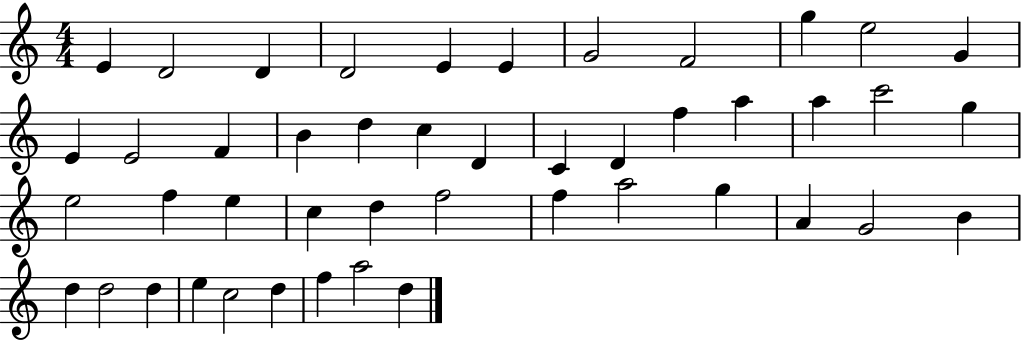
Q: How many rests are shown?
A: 0